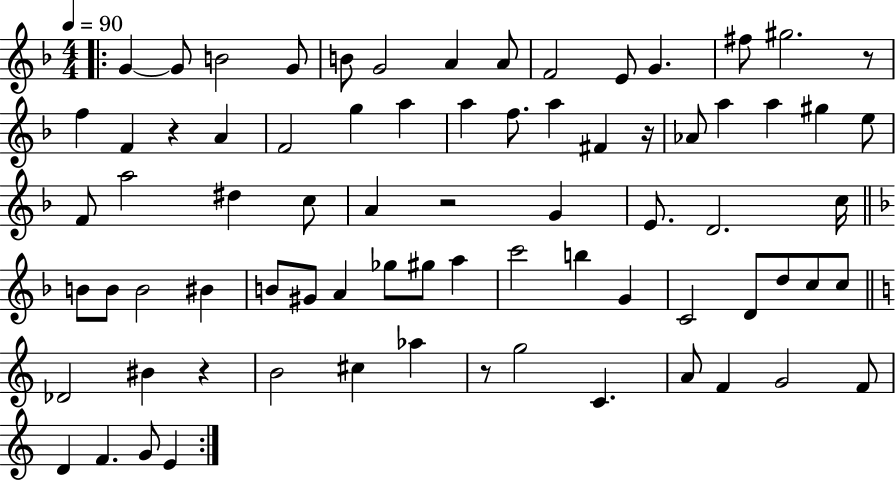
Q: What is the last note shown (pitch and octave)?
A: E4